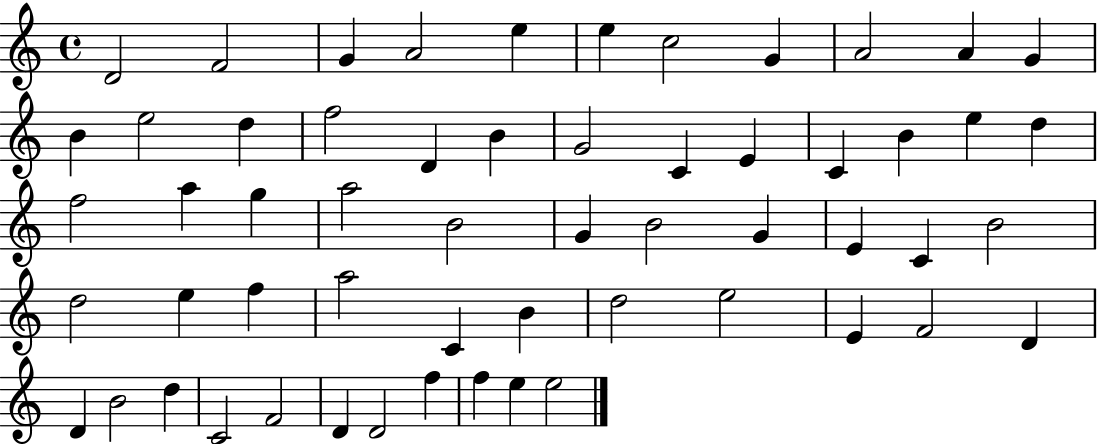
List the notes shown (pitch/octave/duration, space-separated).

D4/h F4/h G4/q A4/h E5/q E5/q C5/h G4/q A4/h A4/q G4/q B4/q E5/h D5/q F5/h D4/q B4/q G4/h C4/q E4/q C4/q B4/q E5/q D5/q F5/h A5/q G5/q A5/h B4/h G4/q B4/h G4/q E4/q C4/q B4/h D5/h E5/q F5/q A5/h C4/q B4/q D5/h E5/h E4/q F4/h D4/q D4/q B4/h D5/q C4/h F4/h D4/q D4/h F5/q F5/q E5/q E5/h